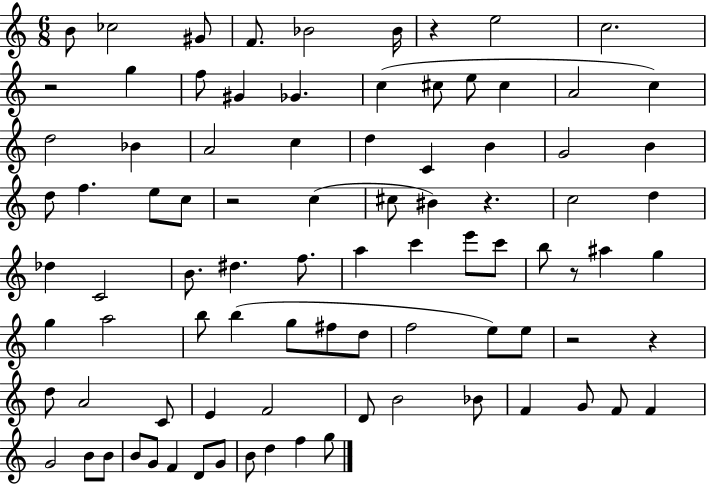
{
  \clef treble
  \numericTimeSignature
  \time 6/8
  \key c \major
  b'8 ces''2 gis'8 | f'8. bes'2 bes'16 | r4 e''2 | c''2. | \break r2 g''4 | f''8 gis'4 ges'4. | c''4( cis''8 e''8 cis''4 | a'2 c''4) | \break d''2 bes'4 | a'2 c''4 | d''4 c'4 b'4 | g'2 b'4 | \break d''8 f''4. e''8 c''8 | r2 c''4( | cis''8 bis'4) r4. | c''2 d''4 | \break des''4 c'2 | b'8. dis''4. f''8. | a''4 c'''4 e'''8 c'''8 | b''8 r8 ais''4 g''4 | \break g''4 a''2 | b''8 b''4( g''8 fis''8 d''8 | f''2 e''8) e''8 | r2 r4 | \break d''8 a'2 c'8 | e'4 f'2 | d'8 b'2 bes'8 | f'4 g'8 f'8 f'4 | \break g'2 b'8 b'8 | b'8 g'8 f'4 d'8 g'8 | b'8 d''4 f''4 g''8 | \bar "|."
}